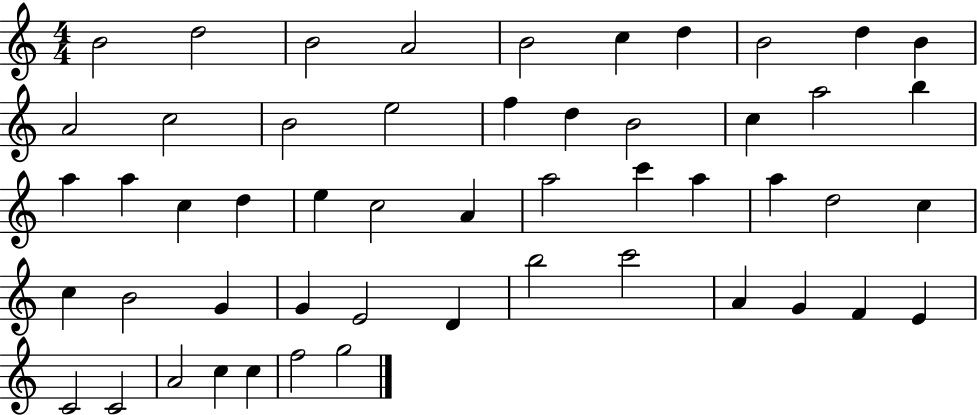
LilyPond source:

{
  \clef treble
  \numericTimeSignature
  \time 4/4
  \key c \major
  b'2 d''2 | b'2 a'2 | b'2 c''4 d''4 | b'2 d''4 b'4 | \break a'2 c''2 | b'2 e''2 | f''4 d''4 b'2 | c''4 a''2 b''4 | \break a''4 a''4 c''4 d''4 | e''4 c''2 a'4 | a''2 c'''4 a''4 | a''4 d''2 c''4 | \break c''4 b'2 g'4 | g'4 e'2 d'4 | b''2 c'''2 | a'4 g'4 f'4 e'4 | \break c'2 c'2 | a'2 c''4 c''4 | f''2 g''2 | \bar "|."
}